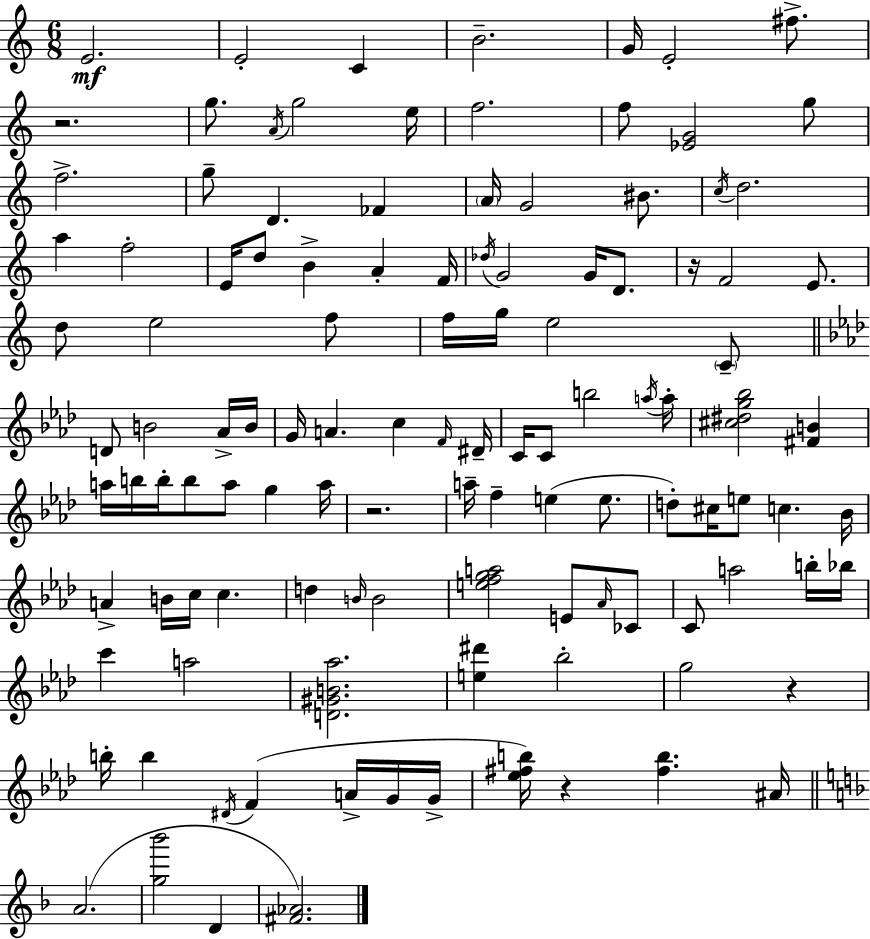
{
  \clef treble
  \numericTimeSignature
  \time 6/8
  \key a \minor
  e'2.\mf | e'2-. c'4 | b'2.-- | g'16 e'2-. fis''8.-> | \break r2. | g''8. \acciaccatura { a'16 } g''2 e''16 | f''2. | f''8 <ees' g'>2 g''8 | \break f''2.-> | g''8-- d'4. fes'4 | \parenthesize a'16 g'2 bis'8. | \acciaccatura { c''16 } d''2. | \break a''4 f''2-. | e'16 d''8 b'4-> a'4-. f'16 | \acciaccatura { des''16 } g'2 g'16 d'8. | r16 f'2 e'8. | \break d''8 e''2 f''8 | f''16 g''16 e''2 \parenthesize c'8-- | \bar "||" \break \key aes \major d'8 b'2 aes'16-> b'16 | g'16 a'4. c''4 \grace { f'16 } dis'16-- | c'16 c'8 b''2 \acciaccatura { a''16 } a''16-. | <cis'' dis'' g'' bes''>2 <fis' b'>4 | \break a''16 b''16 b''16-. b''8 a''8 g''4 a''16 | r2. | a''16-- f''4-- e''4( e''8. | d''8-.) cis''16 e''8 c''4. bes'16 | \break a'4-> b'16 c''16 c''4. | d''4 \grace { b'16 } b'2 | <e'' f'' g'' a''>2 e'8 \grace { aes'16 } ces'8 | c'8 a''2 b''16-. bes''16 | \break c'''4 a''2 | <d' gis' b' aes''>2. | <e'' dis'''>4 bes''2-. | g''2 r4 | \break b''16-. b''4 \acciaccatura { dis'16 }( f'4 a'16-> g'16 g'16-> | <ees'' fis'' b''>16) r4 <fis'' b''>4. ais'16 | \bar "||" \break \key f \major a'2.( | <g'' bes'''>2 d'4 | <fis' aes'>2.) | \bar "|."
}